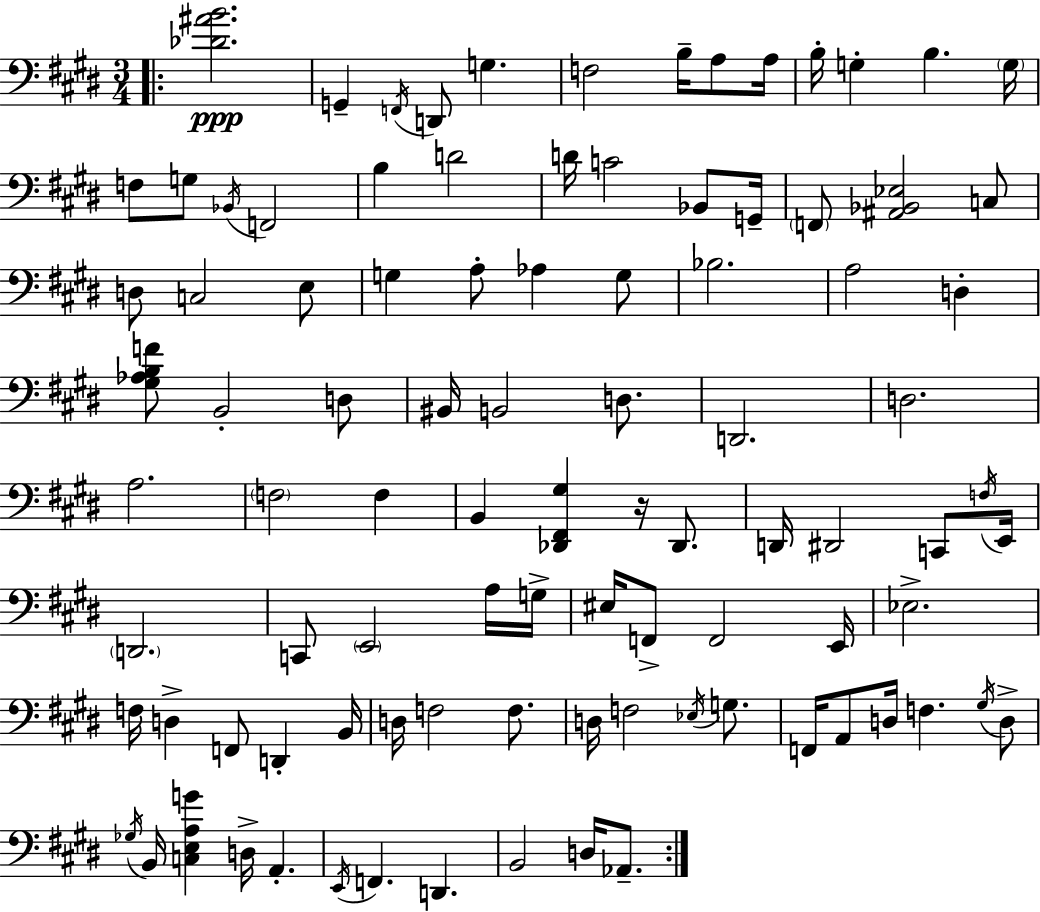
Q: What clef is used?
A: bass